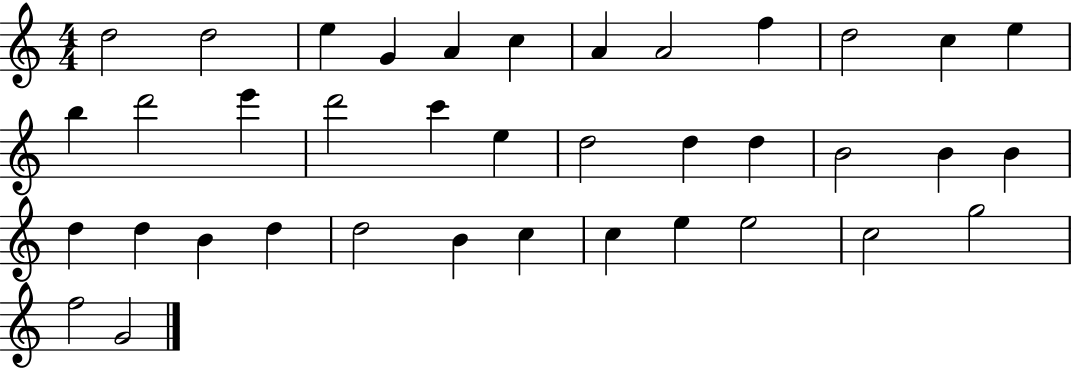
{
  \clef treble
  \numericTimeSignature
  \time 4/4
  \key c \major
  d''2 d''2 | e''4 g'4 a'4 c''4 | a'4 a'2 f''4 | d''2 c''4 e''4 | \break b''4 d'''2 e'''4 | d'''2 c'''4 e''4 | d''2 d''4 d''4 | b'2 b'4 b'4 | \break d''4 d''4 b'4 d''4 | d''2 b'4 c''4 | c''4 e''4 e''2 | c''2 g''2 | \break f''2 g'2 | \bar "|."
}